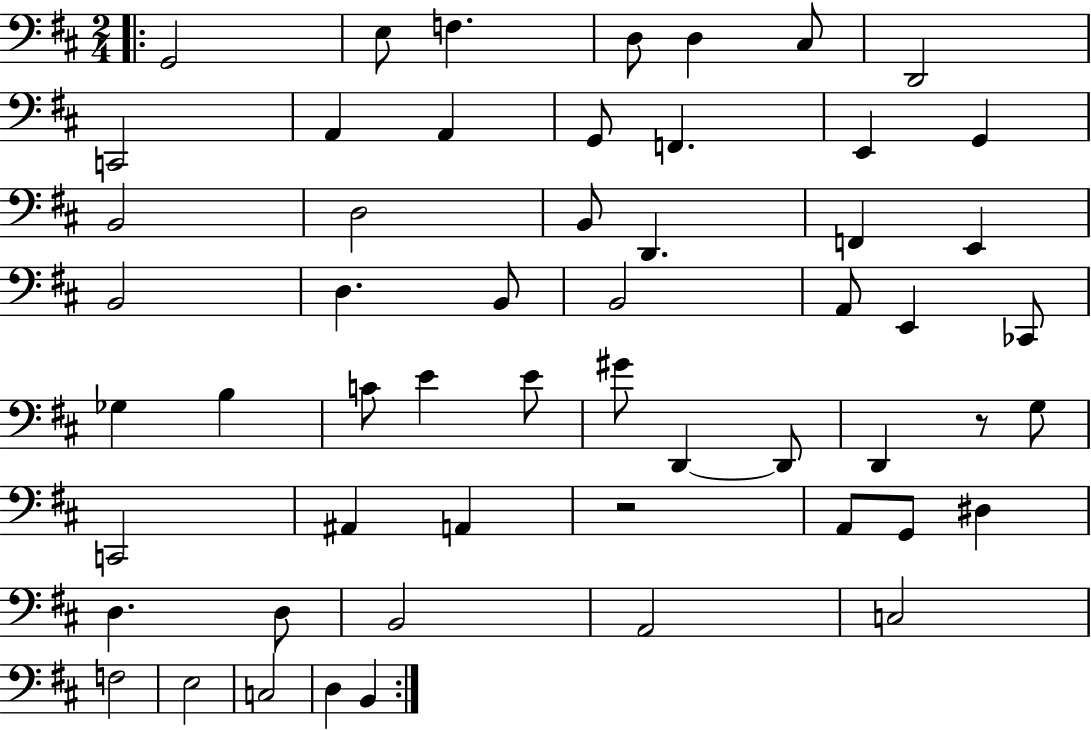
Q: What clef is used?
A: bass